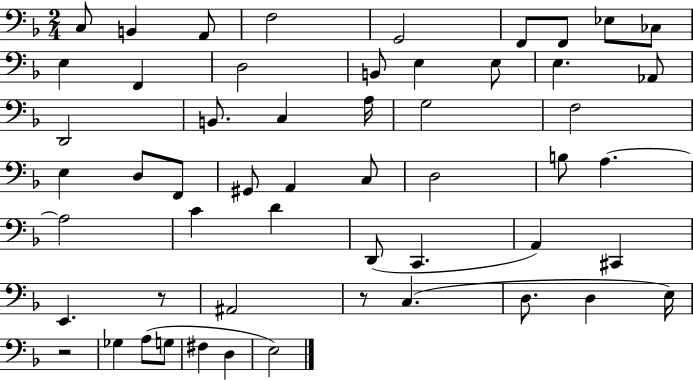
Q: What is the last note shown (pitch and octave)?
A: E3